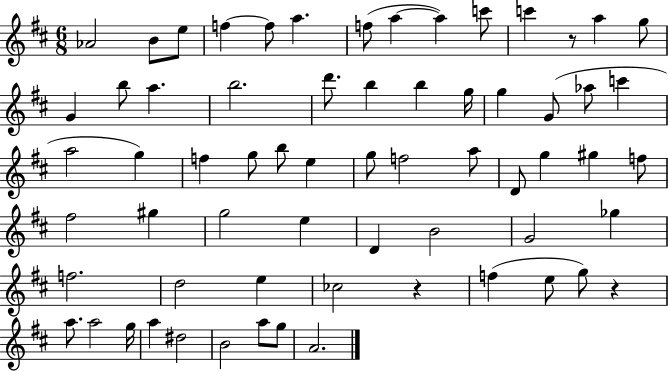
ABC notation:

X:1
T:
M:6/8
L:1/8
K:D
_A4 B e | =f2- =f a3 | (=f a2- a2) =c' | =c'2 z a2 g |
G2 b a3 | b6 | d'3/2 b2 b2 g/2 | g2 (G _a =c'2 |
a4 g2) | =f2 g b e2 | g =f4 a | D g2 ^g2 =f |
f4 ^g2 | g4 e2 | D2 B4 | G4 _g2 |
=f6 | d4 e2 | _c4 z2 | (=f2 e g) z2 |
a3/2 a4 g/2 | a2 ^d4 | B4 a g | A6 |]